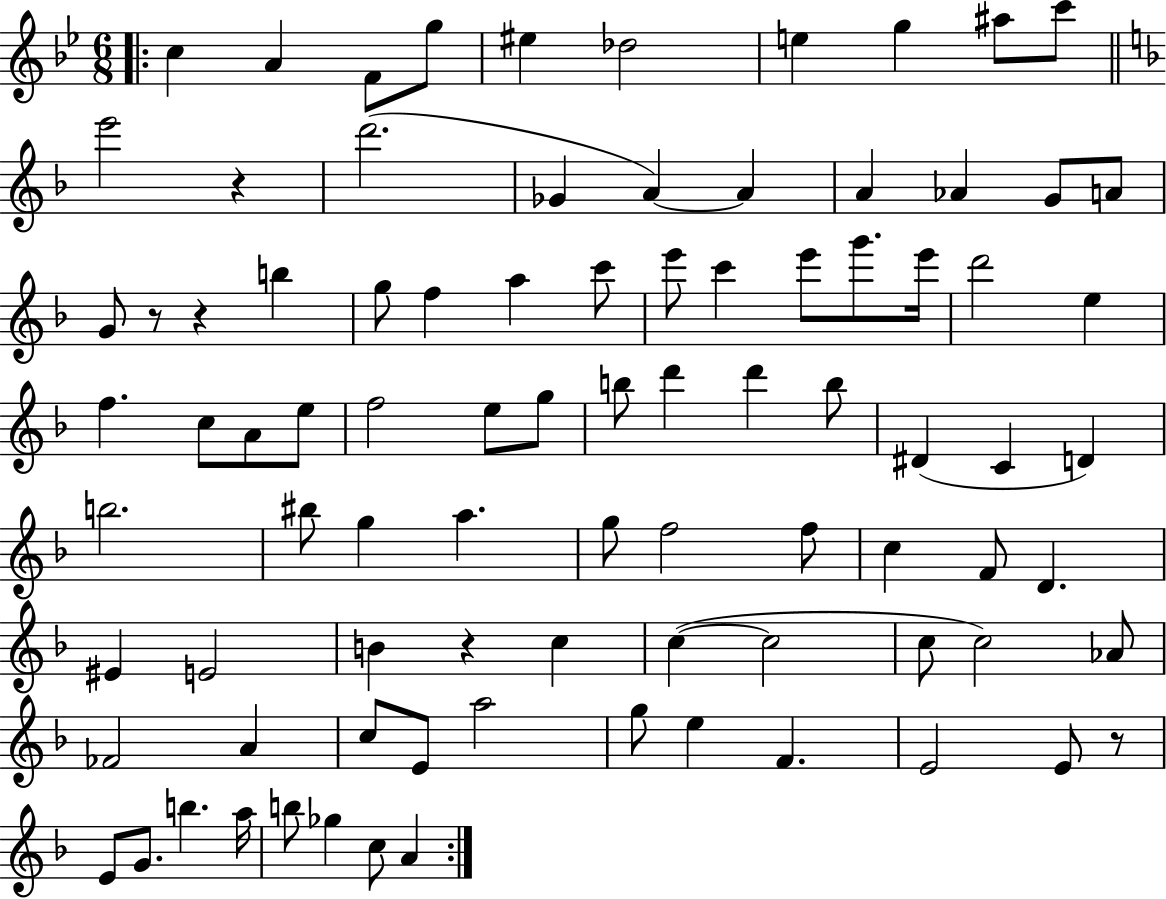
{
  \clef treble
  \numericTimeSignature
  \time 6/8
  \key bes \major
  \repeat volta 2 { \bar ".|:" c''4 a'4 f'8 g''8 | eis''4 des''2 | e''4 g''4 ais''8 c'''8 | \bar "||" \break \key d \minor e'''2 r4 | d'''2.( | ges'4 a'4~) a'4 | a'4 aes'4 g'8 a'8 | \break g'8 r8 r4 b''4 | g''8 f''4 a''4 c'''8 | e'''8 c'''4 e'''8 g'''8. e'''16 | d'''2 e''4 | \break f''4. c''8 a'8 e''8 | f''2 e''8 g''8 | b''8 d'''4 d'''4 b''8 | dis'4( c'4 d'4) | \break b''2. | bis''8 g''4 a''4. | g''8 f''2 f''8 | c''4 f'8 d'4. | \break eis'4 e'2 | b'4 r4 c''4 | c''4~( c''2 | c''8 c''2) aes'8 | \break fes'2 a'4 | c''8 e'8 a''2 | g''8 e''4 f'4. | e'2 e'8 r8 | \break e'8 g'8. b''4. a''16 | b''8 ges''4 c''8 a'4 | }
}